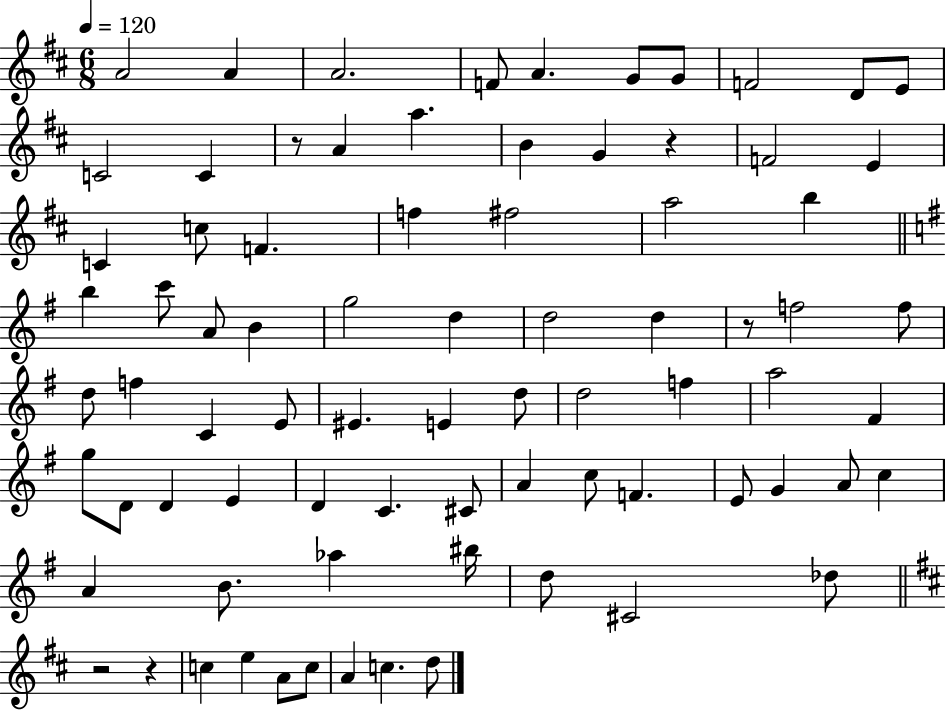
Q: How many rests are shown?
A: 5